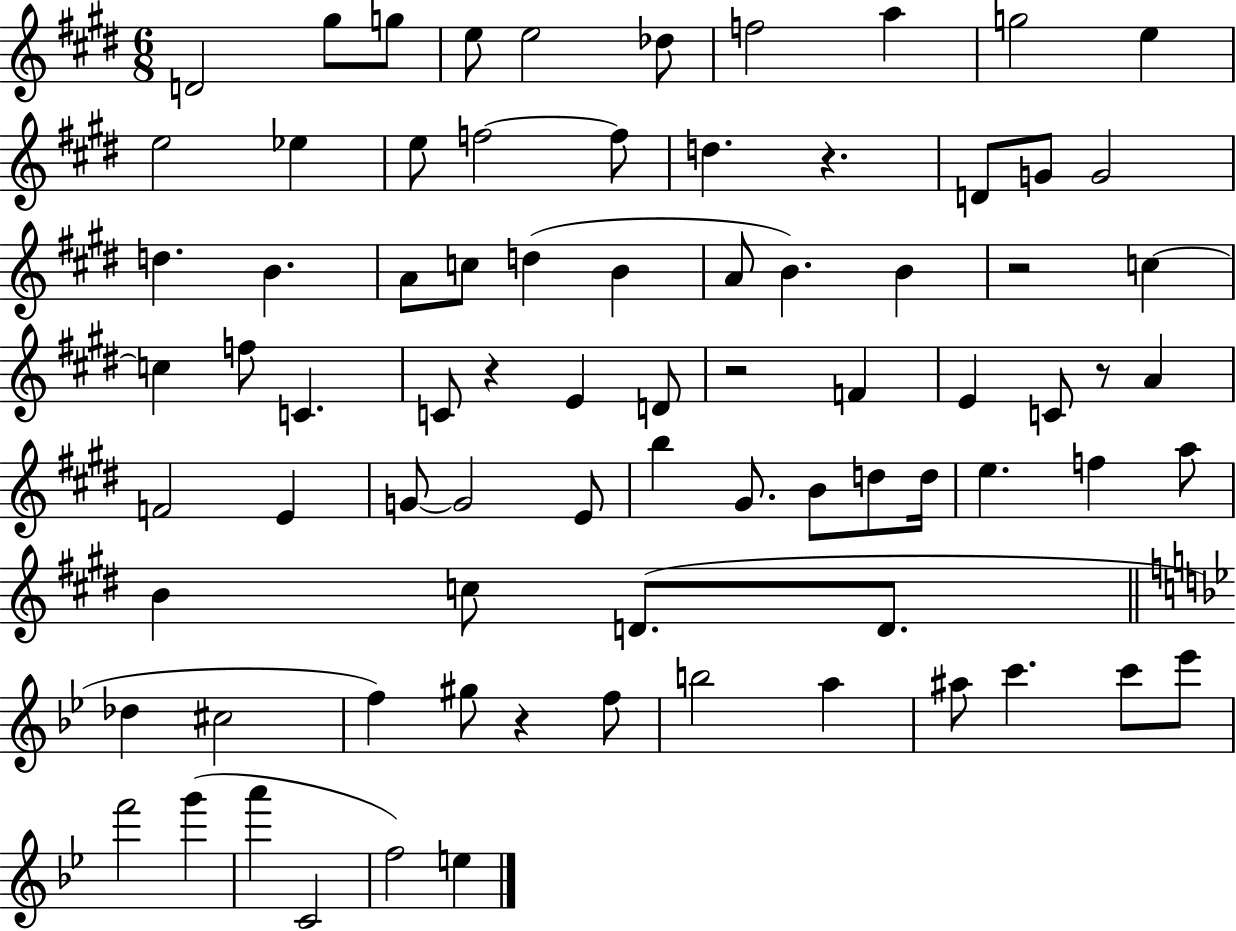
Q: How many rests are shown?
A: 6